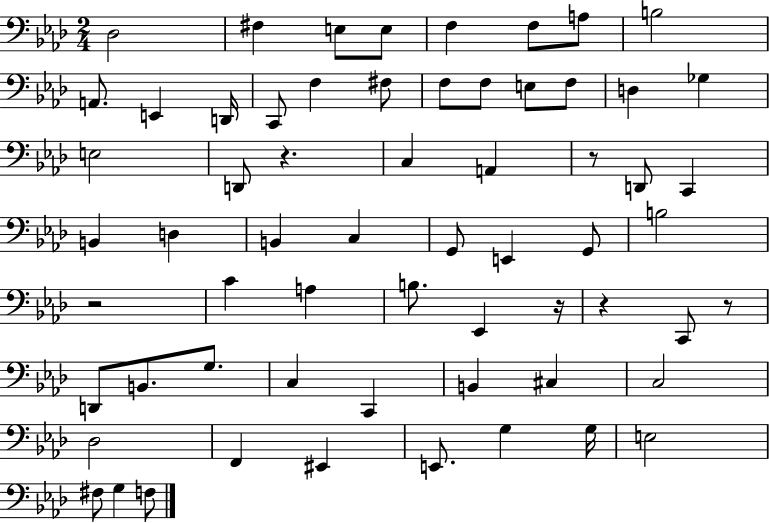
{
  \clef bass
  \numericTimeSignature
  \time 2/4
  \key aes \major
  des2 | fis4 e8 e8 | f4 f8 a8 | b2 | \break a,8. e,4 d,16 | c,8 f4 fis8 | f8 f8 e8 f8 | d4 ges4 | \break e2 | d,8 r4. | c4 a,4 | r8 d,8 c,4 | \break b,4 d4 | b,4 c4 | g,8 e,4 g,8 | b2 | \break r2 | c'4 a4 | b8. ees,4 r16 | r4 c,8 r8 | \break d,8 b,8. g8. | c4 c,4 | b,4 cis4 | c2 | \break des2 | f,4 eis,4 | e,8. g4 g16 | e2 | \break fis8 g4 f8 | \bar "|."
}